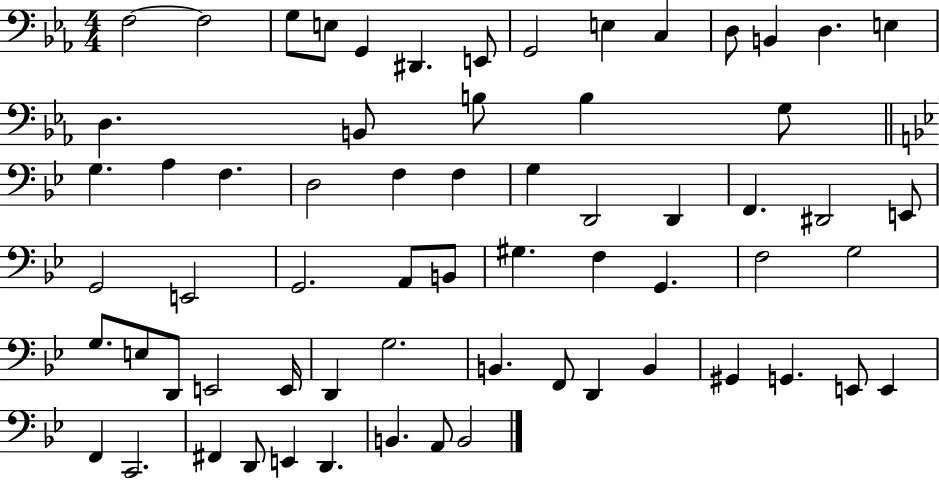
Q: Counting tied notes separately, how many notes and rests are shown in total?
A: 65